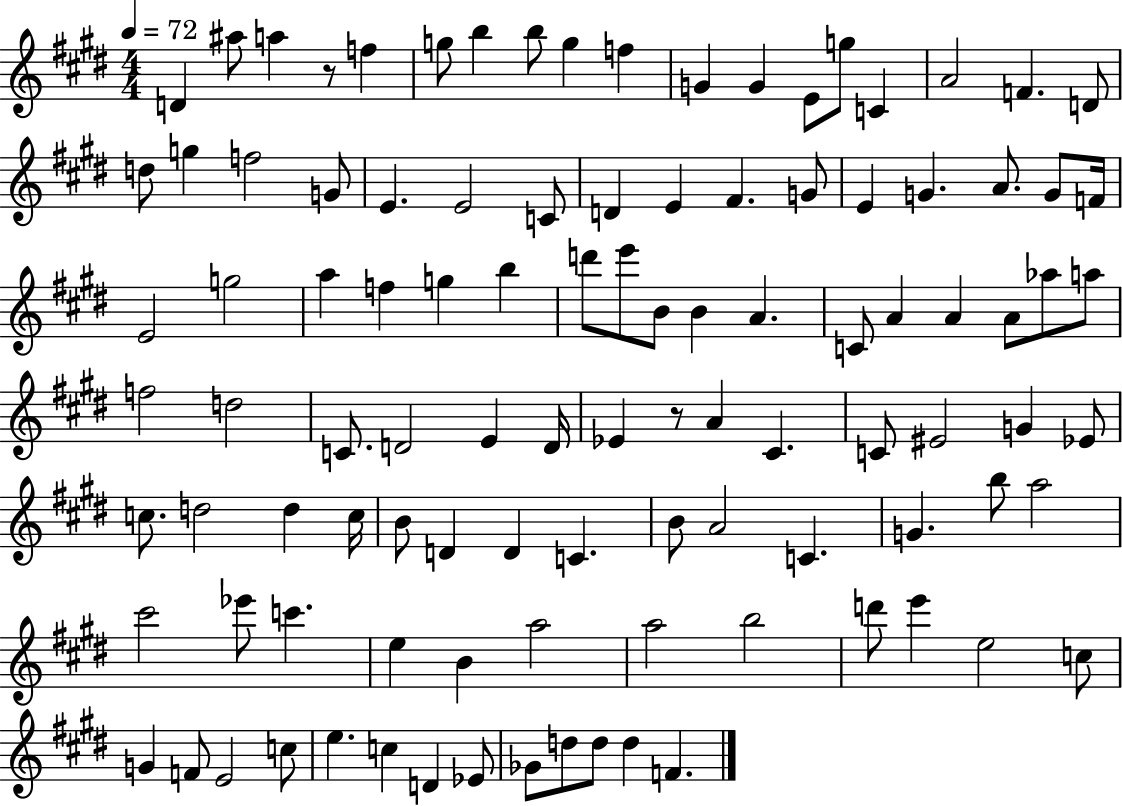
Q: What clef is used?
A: treble